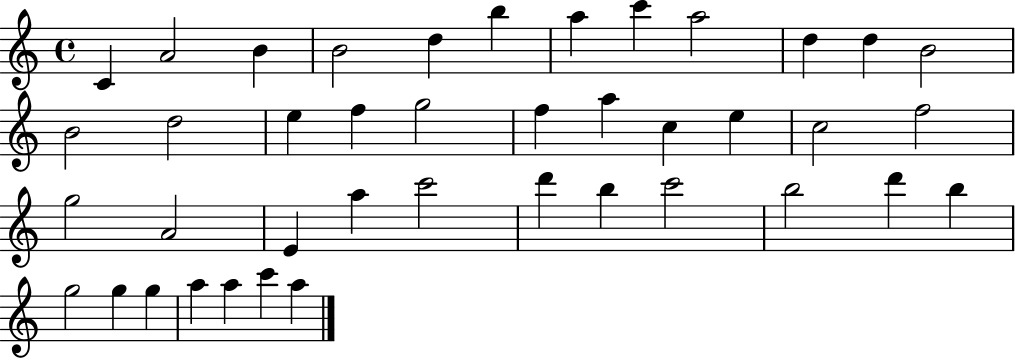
C4/q A4/h B4/q B4/h D5/q B5/q A5/q C6/q A5/h D5/q D5/q B4/h B4/h D5/h E5/q F5/q G5/h F5/q A5/q C5/q E5/q C5/h F5/h G5/h A4/h E4/q A5/q C6/h D6/q B5/q C6/h B5/h D6/q B5/q G5/h G5/q G5/q A5/q A5/q C6/q A5/q